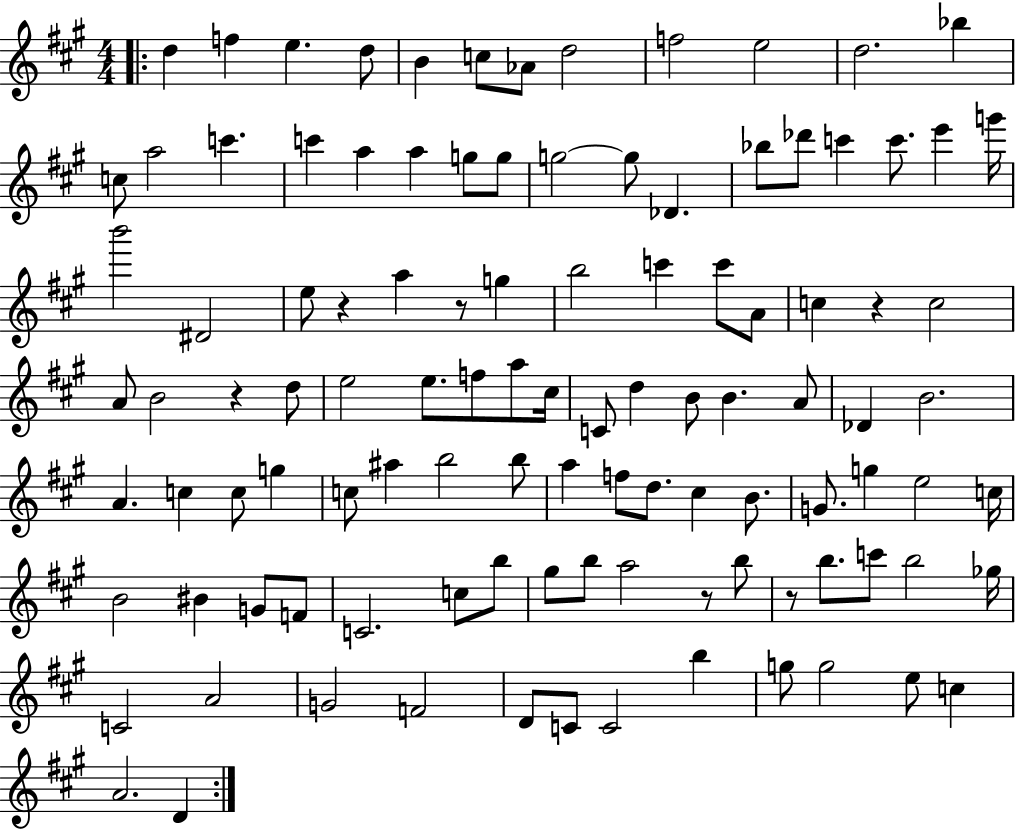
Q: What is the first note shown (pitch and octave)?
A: D5